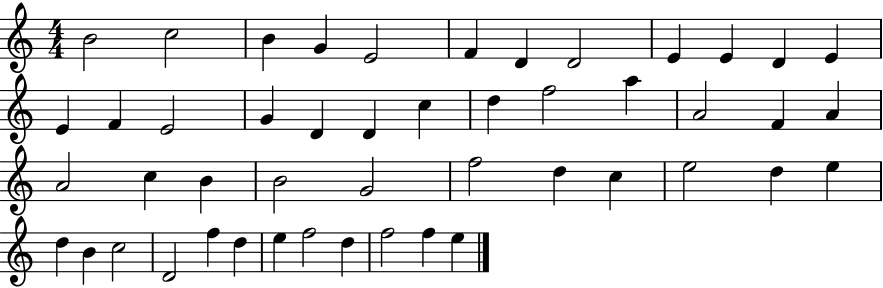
{
  \clef treble
  \numericTimeSignature
  \time 4/4
  \key c \major
  b'2 c''2 | b'4 g'4 e'2 | f'4 d'4 d'2 | e'4 e'4 d'4 e'4 | \break e'4 f'4 e'2 | g'4 d'4 d'4 c''4 | d''4 f''2 a''4 | a'2 f'4 a'4 | \break a'2 c''4 b'4 | b'2 g'2 | f''2 d''4 c''4 | e''2 d''4 e''4 | \break d''4 b'4 c''2 | d'2 f''4 d''4 | e''4 f''2 d''4 | f''2 f''4 e''4 | \break \bar "|."
}